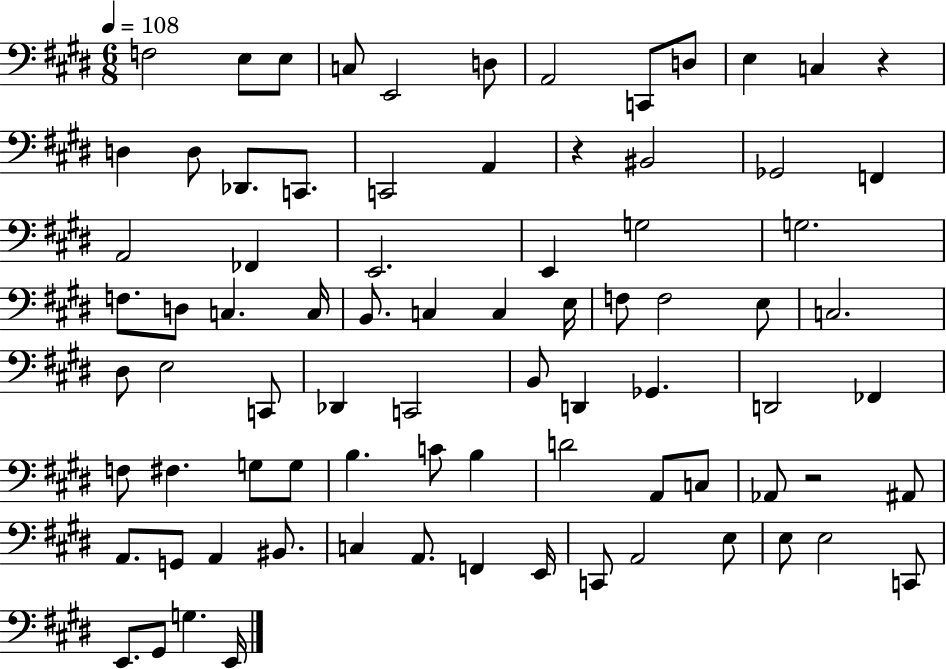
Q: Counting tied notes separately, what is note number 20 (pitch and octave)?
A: F2